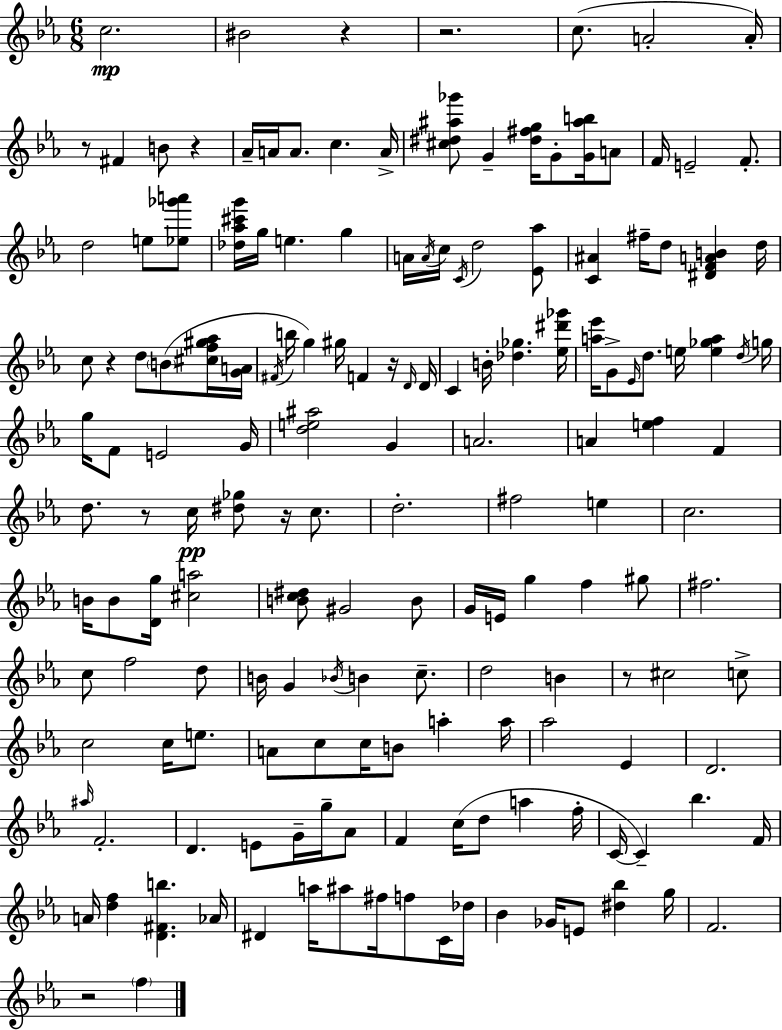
C5/h. B#4/h R/q R/h. C5/e. A4/h A4/s R/e F#4/q B4/e R/q Ab4/s A4/s A4/e. C5/q. A4/s [C#5,D#5,A#5,Gb6]/e G4/q [D#5,F#5,G5]/s G4/e [G4,A#5,B5]/s A4/e F4/s E4/h F4/e. D5/h E5/e [Eb5,Gb6,A6]/e [Db5,Ab5,C#6,G6]/s G5/s E5/q. G5/q A4/s {A4/s} C5/s {C4/s} D5/h [Eb4,Ab5]/e [C4,A#4]/q F#5/s D5/e [D#4,F4,A4,B4]/q D5/s C5/e R/q D5/e B4/e [C#5,F5,G#5,Ab5]/s [G4,A4]/s {F#4/s} B5/s G5/q G#5/s F4/q R/s {D4/s} D4/s C4/q B4/s [Db5,Gb5]/q. [Eb5,D#6,Gb6]/s [A5,Eb6]/s G4/e {Eb4/s} D5/e. E5/s [E5,Gb5,A5]/q {D5/s} G5/s G5/s F4/e E4/h G4/s [D5,E5,A#5]/h G4/q A4/h. A4/q [E5,F5]/q F4/q D5/e. R/e C5/s [D#5,Gb5]/e R/s C5/e. D5/h. F#5/h E5/q C5/h. B4/s B4/e [D4,G5]/s [C#5,A5]/h [B4,C5,D#5]/e G#4/h B4/e G4/s E4/s G5/q F5/q G#5/e F#5/h. C5/e F5/h D5/e B4/s G4/q {Bb4/s} B4/q C5/e. D5/h B4/q R/e C#5/h C5/e C5/h C5/s E5/e. A4/e C5/e C5/s B4/e A5/q A5/s Ab5/h Eb4/q D4/h. {A#5/s} F4/h. D4/q. E4/e G4/s G5/s Ab4/e F4/q C5/s D5/e A5/q F5/s C4/s C4/q Bb5/q. F4/s A4/s [D5,F5]/q [D4,F#4,B5]/q. Ab4/s D#4/q A5/s A#5/e F#5/s F5/e C4/s Db5/s Bb4/q Gb4/s E4/e [D#5,Bb5]/q G5/s F4/h. R/h F5/q